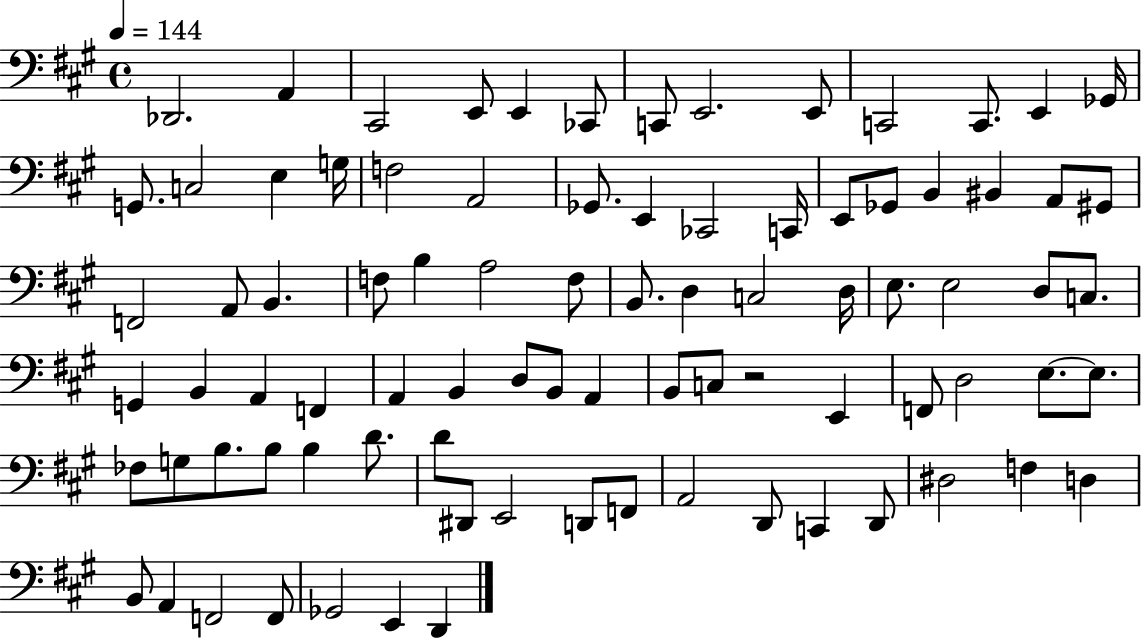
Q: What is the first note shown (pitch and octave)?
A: Db2